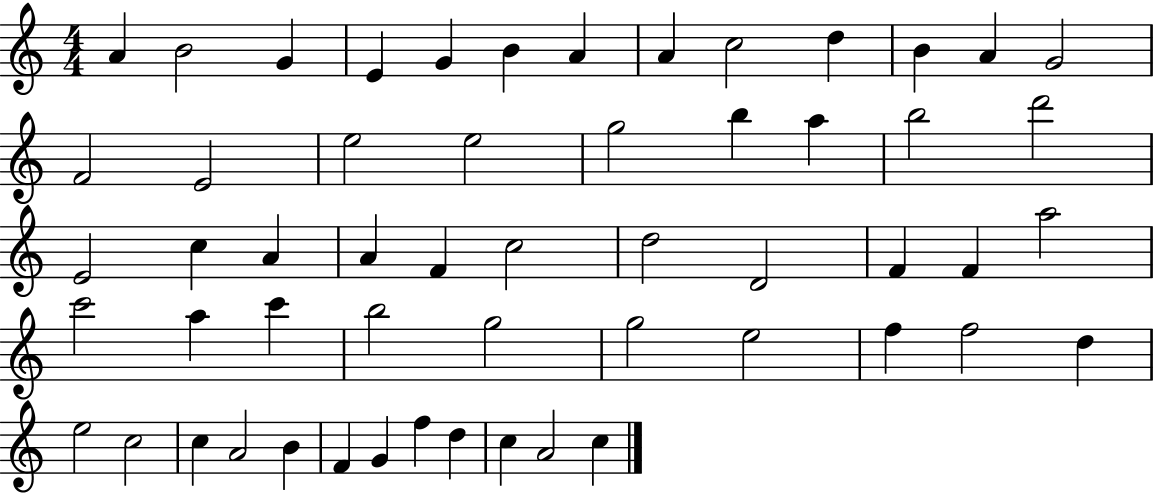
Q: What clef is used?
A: treble